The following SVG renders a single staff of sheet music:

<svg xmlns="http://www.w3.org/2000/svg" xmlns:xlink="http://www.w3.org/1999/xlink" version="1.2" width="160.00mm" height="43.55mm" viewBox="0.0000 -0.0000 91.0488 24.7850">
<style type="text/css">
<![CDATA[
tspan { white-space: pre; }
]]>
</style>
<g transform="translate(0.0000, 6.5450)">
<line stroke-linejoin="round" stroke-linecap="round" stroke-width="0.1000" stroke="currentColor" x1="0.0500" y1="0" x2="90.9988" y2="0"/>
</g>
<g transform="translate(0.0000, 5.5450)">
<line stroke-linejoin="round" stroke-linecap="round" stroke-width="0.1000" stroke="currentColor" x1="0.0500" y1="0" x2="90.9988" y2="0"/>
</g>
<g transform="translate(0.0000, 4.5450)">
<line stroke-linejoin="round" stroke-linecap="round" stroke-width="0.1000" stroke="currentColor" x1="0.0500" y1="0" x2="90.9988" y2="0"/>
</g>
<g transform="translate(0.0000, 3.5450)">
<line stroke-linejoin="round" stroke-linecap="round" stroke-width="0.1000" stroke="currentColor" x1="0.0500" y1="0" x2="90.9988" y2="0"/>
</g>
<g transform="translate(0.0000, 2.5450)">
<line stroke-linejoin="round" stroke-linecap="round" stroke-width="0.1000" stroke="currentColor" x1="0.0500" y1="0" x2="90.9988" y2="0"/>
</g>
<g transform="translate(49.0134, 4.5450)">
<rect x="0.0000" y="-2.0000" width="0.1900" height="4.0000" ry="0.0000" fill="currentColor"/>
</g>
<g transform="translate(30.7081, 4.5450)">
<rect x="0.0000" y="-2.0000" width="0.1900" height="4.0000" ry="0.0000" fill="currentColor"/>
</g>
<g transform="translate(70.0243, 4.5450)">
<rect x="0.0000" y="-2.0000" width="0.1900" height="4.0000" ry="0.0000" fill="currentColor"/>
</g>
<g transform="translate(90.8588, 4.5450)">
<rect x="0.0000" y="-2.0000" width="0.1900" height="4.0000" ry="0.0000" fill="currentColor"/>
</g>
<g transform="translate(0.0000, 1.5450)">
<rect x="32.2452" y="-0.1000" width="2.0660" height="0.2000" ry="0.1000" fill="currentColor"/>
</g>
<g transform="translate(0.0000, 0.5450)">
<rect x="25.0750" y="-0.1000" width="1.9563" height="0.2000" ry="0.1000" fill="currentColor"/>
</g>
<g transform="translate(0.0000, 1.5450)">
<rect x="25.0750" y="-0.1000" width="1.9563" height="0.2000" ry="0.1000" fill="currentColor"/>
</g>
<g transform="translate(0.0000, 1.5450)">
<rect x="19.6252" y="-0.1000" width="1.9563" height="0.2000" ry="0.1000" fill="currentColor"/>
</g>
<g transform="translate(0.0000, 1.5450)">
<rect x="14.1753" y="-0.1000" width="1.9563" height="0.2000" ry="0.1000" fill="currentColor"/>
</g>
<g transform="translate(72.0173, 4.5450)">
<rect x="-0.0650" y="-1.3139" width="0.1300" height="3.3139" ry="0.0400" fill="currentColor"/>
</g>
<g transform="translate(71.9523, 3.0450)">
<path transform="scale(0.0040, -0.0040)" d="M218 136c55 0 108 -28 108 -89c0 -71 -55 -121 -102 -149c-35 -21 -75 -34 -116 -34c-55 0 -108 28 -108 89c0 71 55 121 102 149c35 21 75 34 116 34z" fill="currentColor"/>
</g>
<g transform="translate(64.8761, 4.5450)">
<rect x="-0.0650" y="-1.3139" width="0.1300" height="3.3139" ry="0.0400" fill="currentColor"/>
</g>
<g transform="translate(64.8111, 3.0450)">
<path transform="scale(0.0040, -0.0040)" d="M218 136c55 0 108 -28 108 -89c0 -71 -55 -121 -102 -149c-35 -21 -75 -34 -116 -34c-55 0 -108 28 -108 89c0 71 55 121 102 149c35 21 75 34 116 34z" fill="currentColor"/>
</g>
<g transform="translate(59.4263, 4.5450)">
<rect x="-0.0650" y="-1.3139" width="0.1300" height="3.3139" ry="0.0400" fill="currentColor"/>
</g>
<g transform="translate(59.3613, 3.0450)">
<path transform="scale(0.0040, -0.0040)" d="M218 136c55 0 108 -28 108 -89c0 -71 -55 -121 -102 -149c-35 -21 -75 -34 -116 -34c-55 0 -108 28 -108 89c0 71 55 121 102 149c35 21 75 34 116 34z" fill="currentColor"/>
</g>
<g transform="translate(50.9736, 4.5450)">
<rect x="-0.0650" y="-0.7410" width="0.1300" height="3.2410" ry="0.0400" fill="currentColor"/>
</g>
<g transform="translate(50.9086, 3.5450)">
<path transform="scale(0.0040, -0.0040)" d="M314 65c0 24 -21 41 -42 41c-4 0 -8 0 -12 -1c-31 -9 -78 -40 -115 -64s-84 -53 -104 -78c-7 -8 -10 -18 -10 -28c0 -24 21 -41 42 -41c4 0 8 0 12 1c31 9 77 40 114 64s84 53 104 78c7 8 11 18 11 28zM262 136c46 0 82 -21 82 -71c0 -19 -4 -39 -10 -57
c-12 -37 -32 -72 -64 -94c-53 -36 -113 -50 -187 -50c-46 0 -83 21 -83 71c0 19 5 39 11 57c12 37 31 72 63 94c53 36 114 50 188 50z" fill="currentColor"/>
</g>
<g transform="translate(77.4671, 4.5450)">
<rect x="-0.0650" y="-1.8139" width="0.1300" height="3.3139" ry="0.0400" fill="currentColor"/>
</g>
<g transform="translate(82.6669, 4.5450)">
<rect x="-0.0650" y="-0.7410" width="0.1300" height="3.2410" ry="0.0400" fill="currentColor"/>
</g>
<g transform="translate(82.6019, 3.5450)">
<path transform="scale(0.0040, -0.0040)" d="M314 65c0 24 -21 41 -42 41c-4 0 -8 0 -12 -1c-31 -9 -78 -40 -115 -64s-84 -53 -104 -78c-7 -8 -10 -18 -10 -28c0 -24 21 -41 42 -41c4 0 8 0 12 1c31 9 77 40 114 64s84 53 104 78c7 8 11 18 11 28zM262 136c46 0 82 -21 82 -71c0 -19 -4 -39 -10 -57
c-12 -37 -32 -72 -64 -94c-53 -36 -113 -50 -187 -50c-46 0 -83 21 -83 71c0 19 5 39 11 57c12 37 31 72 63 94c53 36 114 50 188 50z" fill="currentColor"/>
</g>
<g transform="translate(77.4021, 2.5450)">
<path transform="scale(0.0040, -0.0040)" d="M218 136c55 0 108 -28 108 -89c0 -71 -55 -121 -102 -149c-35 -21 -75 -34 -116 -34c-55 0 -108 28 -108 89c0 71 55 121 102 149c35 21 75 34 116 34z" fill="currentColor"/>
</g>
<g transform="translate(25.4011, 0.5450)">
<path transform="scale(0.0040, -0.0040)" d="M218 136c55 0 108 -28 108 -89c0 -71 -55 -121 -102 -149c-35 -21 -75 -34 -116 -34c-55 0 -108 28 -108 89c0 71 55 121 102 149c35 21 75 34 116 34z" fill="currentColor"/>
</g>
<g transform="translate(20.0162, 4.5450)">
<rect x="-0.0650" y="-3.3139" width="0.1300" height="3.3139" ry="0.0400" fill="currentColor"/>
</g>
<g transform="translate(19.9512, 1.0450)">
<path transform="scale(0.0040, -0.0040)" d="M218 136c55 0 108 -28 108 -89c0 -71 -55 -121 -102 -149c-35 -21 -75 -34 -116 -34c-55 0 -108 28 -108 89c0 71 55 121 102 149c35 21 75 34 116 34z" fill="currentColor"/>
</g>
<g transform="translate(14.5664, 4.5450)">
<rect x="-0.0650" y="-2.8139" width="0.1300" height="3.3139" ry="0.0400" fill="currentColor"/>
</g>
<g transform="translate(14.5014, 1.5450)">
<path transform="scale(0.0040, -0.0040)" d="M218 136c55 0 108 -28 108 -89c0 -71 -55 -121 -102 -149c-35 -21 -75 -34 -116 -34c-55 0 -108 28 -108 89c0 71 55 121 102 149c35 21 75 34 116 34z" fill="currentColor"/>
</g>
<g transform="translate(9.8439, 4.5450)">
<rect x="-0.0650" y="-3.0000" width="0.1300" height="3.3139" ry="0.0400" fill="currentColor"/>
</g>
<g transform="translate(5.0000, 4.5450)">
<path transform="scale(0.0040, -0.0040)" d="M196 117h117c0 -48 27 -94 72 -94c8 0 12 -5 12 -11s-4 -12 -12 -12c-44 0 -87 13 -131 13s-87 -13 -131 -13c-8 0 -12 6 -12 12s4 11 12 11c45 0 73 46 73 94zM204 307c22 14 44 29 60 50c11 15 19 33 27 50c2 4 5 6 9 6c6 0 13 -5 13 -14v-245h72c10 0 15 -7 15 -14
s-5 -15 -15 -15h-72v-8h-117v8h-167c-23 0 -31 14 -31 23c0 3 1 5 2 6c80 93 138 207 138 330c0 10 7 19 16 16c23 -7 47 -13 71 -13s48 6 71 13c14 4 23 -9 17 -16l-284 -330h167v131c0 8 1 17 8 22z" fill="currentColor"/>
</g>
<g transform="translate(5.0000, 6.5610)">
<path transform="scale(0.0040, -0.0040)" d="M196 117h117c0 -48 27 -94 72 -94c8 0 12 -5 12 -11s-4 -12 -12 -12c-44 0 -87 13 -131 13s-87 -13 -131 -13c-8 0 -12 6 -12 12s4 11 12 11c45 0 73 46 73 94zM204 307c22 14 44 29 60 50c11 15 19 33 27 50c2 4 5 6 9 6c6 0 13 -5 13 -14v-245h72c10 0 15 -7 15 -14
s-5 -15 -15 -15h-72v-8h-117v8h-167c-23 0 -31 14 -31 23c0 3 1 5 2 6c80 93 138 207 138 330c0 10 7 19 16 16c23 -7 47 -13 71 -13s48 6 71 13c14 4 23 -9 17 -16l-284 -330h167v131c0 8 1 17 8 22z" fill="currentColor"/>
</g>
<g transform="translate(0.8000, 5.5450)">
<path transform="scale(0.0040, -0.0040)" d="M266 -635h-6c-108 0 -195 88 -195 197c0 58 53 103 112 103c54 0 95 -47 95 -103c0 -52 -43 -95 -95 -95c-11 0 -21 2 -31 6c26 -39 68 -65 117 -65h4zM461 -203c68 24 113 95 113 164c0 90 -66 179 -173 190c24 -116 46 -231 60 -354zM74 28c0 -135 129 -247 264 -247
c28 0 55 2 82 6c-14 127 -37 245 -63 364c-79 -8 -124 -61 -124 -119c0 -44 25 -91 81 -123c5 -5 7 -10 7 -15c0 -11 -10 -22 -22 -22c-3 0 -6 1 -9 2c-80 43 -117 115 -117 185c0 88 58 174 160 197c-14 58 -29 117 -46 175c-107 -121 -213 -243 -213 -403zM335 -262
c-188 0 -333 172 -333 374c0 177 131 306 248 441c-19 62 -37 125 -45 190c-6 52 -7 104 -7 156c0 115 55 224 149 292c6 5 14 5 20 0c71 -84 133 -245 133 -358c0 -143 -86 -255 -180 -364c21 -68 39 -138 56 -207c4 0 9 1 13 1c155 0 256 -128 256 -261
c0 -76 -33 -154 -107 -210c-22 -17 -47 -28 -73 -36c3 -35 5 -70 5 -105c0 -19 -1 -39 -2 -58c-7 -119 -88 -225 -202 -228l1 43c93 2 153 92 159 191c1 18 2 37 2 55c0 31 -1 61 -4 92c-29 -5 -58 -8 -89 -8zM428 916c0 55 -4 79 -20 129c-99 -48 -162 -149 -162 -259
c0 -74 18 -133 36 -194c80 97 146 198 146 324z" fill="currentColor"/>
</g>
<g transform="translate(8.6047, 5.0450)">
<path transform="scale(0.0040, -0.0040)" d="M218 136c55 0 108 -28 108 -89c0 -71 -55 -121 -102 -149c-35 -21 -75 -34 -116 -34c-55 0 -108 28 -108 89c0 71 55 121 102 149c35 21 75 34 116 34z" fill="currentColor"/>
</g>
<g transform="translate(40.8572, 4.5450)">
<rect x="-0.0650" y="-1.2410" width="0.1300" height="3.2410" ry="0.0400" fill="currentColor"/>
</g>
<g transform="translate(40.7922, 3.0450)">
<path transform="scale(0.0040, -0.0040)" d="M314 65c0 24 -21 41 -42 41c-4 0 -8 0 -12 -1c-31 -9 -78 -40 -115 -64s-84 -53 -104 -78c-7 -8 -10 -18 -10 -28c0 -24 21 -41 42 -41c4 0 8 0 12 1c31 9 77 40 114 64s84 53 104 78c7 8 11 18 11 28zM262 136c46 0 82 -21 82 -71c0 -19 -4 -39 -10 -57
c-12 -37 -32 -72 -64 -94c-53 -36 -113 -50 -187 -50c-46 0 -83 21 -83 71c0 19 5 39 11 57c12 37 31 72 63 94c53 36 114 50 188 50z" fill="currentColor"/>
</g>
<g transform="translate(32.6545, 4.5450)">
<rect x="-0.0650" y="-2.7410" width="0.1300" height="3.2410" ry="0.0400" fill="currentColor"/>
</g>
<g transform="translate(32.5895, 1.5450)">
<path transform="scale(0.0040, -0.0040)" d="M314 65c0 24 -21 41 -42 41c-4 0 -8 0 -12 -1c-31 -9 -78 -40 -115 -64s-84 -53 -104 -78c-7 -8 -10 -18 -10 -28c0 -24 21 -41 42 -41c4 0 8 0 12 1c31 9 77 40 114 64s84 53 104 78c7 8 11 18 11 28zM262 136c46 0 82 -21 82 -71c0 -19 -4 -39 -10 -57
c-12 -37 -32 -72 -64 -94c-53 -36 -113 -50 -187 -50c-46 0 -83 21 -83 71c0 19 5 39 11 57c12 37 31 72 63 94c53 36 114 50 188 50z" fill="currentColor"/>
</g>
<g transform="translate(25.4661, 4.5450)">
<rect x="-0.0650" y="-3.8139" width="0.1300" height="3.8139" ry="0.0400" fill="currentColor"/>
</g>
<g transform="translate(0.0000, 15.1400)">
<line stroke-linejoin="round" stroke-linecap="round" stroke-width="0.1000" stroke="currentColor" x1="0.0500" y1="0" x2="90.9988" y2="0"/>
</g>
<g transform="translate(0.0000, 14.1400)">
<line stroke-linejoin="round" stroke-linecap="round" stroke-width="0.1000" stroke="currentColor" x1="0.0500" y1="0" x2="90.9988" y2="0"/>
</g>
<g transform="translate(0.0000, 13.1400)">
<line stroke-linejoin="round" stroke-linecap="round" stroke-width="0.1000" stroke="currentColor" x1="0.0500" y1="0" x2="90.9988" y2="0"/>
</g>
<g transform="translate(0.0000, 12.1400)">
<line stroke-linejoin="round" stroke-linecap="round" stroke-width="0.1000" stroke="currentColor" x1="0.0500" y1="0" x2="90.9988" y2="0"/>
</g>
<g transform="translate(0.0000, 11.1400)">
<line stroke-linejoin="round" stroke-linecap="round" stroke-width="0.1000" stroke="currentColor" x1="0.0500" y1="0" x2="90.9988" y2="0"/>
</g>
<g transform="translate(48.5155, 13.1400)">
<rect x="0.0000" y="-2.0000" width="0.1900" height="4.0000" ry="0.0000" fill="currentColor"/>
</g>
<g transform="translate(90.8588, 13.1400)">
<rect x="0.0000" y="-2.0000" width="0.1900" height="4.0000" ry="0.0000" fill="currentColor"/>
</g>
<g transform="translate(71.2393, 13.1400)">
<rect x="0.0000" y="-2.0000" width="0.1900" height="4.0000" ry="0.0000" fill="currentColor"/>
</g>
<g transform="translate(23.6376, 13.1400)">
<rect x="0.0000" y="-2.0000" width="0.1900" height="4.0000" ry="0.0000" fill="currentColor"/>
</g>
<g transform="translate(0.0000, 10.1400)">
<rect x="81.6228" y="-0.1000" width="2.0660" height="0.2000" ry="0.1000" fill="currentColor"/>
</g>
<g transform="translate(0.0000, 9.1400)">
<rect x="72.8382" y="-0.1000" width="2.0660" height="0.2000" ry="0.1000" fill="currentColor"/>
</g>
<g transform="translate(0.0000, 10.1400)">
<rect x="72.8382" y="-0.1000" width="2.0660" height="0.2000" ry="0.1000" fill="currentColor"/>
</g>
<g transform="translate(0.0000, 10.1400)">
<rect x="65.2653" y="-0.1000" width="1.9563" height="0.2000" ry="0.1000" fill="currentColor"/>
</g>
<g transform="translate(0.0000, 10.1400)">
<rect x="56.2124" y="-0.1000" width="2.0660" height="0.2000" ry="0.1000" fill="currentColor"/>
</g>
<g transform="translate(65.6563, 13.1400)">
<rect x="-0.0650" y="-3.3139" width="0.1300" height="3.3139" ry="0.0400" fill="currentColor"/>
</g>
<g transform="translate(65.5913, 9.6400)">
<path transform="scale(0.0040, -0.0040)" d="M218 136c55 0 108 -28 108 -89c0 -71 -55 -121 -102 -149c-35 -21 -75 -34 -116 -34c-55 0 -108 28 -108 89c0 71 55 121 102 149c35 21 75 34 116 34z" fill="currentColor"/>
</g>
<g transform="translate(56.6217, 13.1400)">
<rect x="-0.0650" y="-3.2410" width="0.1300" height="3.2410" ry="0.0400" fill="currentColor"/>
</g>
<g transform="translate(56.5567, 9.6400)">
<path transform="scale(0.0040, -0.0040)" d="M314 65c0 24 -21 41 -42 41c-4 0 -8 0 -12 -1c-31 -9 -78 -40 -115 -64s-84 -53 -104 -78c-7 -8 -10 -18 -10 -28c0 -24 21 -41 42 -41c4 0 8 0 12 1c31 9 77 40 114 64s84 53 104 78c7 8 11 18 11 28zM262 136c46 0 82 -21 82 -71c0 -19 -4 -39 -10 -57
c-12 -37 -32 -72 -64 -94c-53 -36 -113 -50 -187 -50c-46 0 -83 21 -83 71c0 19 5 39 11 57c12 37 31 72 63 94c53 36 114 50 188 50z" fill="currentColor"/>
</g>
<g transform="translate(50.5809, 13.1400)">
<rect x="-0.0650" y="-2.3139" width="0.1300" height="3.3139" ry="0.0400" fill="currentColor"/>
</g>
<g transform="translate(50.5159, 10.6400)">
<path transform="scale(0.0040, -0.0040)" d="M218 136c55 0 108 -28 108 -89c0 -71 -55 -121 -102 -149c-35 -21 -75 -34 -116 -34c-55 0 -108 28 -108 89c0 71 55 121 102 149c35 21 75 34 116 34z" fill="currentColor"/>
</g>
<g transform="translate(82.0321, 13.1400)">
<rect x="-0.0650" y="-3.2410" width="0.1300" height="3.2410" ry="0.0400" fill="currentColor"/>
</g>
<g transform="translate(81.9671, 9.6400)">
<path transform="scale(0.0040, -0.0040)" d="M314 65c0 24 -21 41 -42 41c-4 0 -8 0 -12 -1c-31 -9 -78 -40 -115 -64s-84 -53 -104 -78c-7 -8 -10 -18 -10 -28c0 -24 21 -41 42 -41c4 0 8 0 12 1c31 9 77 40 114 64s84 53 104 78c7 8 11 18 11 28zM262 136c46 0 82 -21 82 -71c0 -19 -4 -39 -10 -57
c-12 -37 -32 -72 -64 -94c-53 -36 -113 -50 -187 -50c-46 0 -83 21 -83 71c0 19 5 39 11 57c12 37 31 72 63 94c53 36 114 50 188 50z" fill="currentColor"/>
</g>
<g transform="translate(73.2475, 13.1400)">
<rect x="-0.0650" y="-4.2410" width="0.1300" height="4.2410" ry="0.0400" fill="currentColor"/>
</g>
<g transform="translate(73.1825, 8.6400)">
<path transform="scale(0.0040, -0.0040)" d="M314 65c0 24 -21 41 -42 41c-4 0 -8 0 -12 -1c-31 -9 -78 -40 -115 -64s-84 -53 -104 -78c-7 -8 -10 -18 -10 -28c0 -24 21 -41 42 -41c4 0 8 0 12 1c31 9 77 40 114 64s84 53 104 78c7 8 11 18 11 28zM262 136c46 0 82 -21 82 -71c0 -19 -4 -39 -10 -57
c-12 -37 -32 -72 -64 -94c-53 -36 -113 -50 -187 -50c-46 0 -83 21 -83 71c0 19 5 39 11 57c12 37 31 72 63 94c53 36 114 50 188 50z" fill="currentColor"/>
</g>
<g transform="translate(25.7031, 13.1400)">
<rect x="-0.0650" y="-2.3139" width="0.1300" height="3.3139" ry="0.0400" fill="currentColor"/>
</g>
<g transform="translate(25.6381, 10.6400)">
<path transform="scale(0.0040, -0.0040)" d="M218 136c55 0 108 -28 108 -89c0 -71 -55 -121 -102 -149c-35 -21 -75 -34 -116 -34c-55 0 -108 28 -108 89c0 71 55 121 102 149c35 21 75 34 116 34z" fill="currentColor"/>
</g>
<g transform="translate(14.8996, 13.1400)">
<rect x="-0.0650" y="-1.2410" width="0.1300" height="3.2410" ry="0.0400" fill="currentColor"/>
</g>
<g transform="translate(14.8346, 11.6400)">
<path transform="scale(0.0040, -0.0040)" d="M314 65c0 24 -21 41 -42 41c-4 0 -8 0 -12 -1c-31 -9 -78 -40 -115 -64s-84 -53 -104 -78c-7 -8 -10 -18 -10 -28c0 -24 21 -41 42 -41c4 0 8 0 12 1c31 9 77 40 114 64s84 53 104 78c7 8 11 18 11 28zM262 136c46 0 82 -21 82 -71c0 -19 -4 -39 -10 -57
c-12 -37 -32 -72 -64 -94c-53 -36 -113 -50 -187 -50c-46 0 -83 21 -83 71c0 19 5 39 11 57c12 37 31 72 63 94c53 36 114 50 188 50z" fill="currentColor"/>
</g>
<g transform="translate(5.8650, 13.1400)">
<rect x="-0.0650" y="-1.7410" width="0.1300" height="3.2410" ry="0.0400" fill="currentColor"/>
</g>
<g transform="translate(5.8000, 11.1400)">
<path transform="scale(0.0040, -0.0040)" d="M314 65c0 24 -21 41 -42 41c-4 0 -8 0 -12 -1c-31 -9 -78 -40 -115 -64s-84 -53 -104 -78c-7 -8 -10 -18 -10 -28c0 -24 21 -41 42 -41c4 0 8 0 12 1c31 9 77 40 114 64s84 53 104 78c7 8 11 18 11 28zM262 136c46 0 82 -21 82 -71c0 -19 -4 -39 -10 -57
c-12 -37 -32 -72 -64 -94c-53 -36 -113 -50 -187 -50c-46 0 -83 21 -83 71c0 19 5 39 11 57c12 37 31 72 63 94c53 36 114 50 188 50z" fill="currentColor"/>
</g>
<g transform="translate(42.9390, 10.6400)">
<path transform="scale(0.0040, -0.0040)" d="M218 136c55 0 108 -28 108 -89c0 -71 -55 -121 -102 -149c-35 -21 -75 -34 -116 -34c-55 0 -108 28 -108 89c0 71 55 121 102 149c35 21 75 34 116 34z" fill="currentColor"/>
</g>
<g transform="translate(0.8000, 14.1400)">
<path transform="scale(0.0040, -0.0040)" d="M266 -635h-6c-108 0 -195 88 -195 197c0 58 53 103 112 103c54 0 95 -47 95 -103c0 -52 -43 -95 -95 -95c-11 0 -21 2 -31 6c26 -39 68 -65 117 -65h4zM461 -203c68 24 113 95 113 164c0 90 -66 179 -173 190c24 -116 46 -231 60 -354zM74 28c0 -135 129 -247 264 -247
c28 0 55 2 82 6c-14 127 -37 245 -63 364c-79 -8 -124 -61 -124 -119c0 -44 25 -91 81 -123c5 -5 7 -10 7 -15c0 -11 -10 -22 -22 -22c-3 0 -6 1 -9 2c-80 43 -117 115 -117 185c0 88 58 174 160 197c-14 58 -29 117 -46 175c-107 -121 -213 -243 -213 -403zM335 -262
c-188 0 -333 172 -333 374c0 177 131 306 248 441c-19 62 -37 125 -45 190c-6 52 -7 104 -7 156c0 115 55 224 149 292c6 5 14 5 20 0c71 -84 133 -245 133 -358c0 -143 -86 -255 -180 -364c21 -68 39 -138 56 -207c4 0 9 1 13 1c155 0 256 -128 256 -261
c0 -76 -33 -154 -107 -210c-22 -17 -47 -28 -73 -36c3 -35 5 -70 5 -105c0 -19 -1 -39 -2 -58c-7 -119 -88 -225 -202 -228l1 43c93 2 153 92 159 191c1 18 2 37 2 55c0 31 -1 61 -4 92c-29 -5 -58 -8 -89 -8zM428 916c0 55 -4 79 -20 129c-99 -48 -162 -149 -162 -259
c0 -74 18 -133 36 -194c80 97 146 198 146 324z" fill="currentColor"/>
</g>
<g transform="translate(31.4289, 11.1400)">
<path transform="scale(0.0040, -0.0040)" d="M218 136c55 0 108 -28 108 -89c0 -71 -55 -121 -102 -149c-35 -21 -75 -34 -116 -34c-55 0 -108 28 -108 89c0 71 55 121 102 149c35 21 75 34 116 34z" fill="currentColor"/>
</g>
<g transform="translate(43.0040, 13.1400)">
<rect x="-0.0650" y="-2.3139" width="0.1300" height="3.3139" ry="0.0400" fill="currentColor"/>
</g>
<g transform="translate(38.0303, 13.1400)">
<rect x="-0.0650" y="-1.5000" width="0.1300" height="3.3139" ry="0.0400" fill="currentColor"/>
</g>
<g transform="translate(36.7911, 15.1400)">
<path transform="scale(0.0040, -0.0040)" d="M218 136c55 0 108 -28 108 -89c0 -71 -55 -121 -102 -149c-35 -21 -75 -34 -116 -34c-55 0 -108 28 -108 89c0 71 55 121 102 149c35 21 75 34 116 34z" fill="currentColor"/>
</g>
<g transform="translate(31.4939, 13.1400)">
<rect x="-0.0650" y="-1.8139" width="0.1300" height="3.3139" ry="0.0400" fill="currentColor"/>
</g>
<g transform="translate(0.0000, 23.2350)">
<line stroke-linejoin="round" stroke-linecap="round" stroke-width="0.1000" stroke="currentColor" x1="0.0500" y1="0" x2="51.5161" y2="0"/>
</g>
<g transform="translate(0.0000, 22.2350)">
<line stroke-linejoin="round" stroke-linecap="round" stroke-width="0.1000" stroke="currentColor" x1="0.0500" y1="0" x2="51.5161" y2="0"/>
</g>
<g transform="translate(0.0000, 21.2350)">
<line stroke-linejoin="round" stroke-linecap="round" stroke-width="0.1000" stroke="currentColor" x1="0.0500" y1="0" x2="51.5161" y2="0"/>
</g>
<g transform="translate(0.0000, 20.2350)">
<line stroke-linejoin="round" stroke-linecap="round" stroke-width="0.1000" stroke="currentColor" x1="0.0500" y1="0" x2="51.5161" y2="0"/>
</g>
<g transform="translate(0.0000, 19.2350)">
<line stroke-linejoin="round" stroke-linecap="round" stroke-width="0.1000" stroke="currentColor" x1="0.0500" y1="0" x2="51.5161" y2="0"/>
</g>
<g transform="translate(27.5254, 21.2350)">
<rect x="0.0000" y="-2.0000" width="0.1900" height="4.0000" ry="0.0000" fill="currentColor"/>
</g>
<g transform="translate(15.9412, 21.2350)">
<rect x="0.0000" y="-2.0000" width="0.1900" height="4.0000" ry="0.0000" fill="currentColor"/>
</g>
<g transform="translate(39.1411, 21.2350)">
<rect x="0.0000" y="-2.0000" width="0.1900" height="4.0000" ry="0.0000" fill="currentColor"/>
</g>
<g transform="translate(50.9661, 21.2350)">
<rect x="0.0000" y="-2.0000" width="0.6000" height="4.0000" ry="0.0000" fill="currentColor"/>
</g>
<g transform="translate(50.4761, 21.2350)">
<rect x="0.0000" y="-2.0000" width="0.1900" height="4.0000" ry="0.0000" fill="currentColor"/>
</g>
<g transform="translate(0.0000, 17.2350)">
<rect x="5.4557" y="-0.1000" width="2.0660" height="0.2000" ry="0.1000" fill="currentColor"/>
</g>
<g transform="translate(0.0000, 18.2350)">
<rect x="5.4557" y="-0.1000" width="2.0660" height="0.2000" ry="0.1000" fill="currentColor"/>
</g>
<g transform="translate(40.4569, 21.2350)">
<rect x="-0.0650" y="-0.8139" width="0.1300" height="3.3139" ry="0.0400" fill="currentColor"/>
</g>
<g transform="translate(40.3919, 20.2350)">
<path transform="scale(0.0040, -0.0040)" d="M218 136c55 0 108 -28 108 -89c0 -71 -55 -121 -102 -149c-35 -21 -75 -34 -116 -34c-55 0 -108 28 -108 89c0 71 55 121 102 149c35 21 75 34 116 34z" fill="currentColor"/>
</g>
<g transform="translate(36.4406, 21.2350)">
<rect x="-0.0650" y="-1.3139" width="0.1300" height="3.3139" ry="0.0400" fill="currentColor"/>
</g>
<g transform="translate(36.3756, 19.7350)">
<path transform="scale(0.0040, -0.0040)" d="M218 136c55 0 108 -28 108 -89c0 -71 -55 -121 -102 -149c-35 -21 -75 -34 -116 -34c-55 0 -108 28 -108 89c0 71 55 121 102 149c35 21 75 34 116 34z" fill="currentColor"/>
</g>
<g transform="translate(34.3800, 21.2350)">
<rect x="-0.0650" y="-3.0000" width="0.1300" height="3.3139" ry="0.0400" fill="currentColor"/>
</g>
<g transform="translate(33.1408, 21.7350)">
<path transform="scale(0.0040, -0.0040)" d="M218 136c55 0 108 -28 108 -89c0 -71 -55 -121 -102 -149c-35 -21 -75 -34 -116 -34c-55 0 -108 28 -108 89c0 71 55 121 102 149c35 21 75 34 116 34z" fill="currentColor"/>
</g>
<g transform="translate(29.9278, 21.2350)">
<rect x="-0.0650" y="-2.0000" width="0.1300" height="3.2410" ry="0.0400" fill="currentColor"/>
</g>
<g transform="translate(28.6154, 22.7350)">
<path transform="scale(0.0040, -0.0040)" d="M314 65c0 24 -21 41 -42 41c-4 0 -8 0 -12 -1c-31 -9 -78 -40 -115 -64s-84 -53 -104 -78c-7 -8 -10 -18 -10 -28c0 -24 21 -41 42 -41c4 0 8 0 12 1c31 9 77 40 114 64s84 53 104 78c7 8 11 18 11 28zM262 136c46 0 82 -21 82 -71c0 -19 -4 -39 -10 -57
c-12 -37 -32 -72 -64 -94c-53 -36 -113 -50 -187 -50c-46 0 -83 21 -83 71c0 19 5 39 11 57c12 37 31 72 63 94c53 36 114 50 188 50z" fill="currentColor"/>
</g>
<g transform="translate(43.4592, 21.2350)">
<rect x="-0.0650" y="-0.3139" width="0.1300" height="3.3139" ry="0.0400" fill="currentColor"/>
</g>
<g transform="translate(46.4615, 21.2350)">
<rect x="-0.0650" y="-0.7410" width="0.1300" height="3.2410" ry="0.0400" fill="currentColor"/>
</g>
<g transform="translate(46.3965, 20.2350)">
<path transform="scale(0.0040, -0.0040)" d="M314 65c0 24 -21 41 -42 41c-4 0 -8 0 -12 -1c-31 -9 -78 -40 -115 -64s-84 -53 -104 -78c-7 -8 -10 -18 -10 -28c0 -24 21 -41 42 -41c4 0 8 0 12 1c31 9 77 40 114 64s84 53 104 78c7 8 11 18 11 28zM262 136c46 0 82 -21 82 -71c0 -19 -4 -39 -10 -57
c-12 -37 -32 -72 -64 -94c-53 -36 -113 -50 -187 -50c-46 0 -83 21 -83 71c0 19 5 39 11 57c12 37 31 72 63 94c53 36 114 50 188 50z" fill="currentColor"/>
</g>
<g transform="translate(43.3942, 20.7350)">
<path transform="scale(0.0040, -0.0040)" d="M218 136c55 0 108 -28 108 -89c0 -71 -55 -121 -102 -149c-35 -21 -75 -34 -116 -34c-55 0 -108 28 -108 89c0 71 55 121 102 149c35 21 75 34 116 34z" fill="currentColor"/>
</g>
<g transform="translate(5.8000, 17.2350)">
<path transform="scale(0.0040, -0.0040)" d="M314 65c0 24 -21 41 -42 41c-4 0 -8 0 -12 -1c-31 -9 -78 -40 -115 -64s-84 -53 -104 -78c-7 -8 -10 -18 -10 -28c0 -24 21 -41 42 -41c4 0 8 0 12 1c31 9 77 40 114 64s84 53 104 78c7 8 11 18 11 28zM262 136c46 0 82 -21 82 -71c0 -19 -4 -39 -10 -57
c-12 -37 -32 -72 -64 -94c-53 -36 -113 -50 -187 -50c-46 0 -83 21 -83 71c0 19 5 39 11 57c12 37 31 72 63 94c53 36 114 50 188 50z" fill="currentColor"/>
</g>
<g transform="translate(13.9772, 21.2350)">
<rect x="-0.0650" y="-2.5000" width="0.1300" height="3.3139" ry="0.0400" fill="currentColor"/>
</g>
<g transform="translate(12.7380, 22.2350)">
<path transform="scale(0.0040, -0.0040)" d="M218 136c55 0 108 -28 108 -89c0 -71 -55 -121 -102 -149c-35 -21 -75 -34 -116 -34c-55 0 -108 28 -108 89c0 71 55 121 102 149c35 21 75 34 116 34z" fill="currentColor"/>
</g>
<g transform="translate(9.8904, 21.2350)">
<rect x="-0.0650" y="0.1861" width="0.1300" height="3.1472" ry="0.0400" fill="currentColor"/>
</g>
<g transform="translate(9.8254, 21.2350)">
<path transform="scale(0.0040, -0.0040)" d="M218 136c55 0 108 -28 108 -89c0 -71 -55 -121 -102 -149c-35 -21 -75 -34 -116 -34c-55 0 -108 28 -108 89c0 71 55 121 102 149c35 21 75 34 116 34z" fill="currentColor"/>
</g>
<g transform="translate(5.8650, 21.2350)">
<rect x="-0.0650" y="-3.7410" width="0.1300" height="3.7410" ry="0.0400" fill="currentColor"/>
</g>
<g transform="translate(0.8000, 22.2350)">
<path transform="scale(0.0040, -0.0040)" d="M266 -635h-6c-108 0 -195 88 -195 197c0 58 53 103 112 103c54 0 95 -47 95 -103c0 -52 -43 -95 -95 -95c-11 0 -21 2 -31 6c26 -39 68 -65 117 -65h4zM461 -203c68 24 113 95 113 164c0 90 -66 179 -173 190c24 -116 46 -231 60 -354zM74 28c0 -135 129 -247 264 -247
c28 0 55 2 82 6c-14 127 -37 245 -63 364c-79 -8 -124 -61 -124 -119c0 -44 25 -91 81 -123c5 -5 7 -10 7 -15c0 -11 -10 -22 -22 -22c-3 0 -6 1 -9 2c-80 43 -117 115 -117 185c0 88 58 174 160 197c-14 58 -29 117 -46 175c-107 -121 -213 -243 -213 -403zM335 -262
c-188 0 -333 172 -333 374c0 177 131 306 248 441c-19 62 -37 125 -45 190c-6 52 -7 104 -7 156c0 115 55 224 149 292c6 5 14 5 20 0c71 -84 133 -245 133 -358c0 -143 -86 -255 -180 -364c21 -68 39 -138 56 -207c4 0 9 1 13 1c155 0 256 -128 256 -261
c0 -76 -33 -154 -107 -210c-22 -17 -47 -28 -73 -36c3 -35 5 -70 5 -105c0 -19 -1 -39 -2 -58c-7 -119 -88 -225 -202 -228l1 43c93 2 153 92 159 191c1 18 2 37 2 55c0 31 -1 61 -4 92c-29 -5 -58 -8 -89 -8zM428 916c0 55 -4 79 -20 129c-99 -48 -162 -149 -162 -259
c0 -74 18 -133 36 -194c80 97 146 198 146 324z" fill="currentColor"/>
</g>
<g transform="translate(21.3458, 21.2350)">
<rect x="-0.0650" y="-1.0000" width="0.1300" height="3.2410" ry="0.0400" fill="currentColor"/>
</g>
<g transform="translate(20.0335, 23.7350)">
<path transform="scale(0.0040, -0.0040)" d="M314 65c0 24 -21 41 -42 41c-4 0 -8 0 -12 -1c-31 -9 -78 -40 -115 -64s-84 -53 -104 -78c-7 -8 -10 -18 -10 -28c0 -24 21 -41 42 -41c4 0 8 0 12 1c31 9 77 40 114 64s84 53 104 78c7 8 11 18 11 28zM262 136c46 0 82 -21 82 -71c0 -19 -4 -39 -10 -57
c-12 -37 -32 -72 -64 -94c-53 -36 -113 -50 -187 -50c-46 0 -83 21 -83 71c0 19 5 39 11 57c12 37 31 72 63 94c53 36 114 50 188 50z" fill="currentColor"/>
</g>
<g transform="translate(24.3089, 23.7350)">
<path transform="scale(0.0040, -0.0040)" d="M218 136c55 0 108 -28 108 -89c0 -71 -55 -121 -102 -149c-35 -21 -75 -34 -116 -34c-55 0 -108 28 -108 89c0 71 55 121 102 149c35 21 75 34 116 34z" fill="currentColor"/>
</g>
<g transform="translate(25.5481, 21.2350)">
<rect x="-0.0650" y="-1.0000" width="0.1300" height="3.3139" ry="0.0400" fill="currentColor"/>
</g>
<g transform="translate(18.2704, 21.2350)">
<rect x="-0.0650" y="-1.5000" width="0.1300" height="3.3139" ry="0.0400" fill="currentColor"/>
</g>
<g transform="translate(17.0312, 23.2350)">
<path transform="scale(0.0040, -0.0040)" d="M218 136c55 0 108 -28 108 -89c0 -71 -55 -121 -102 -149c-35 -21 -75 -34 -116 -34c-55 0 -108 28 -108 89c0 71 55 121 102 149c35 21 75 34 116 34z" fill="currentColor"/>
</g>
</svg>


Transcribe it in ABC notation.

X:1
T:
M:4/4
L:1/8
K:C
A2 a2 b2 c'2 | a4 e4 | d4 e2 e2 | e2 f2 d4 |
f4 e4 | g2 f2 E2 g2 | g2 b4 b2 | d'4 b4 |
c'4 B2 G2 | E2 D4 D2 | F4 A2 e2 | d2 c2 d4 |]